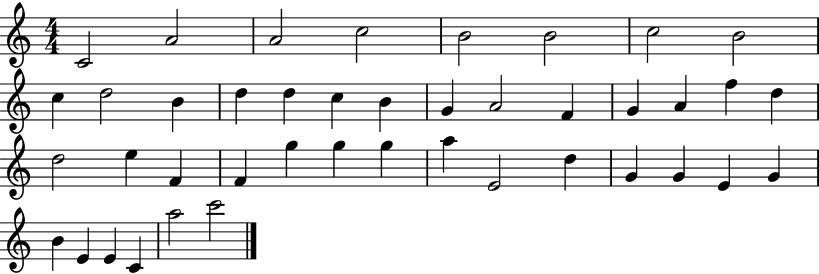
C4/h A4/h A4/h C5/h B4/h B4/h C5/h B4/h C5/q D5/h B4/q D5/q D5/q C5/q B4/q G4/q A4/h F4/q G4/q A4/q F5/q D5/q D5/h E5/q F4/q F4/q G5/q G5/q G5/q A5/q E4/h D5/q G4/q G4/q E4/q G4/q B4/q E4/q E4/q C4/q A5/h C6/h